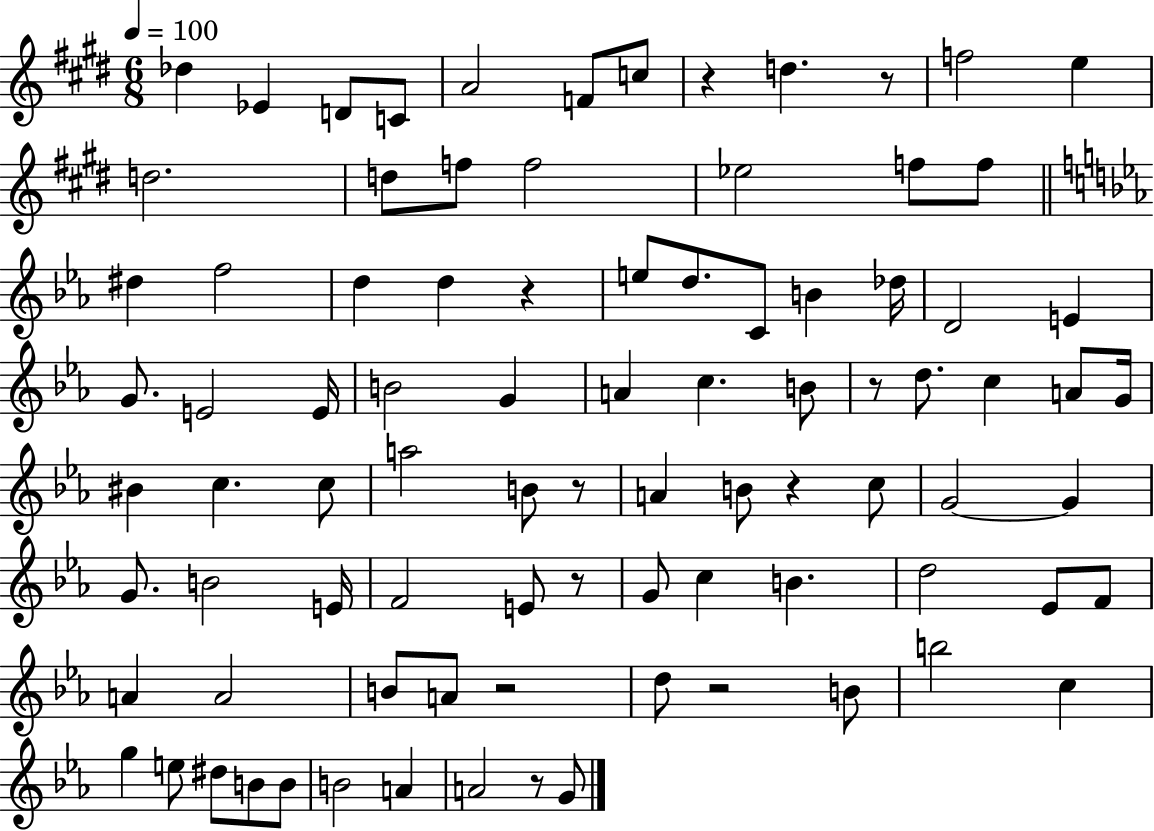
{
  \clef treble
  \numericTimeSignature
  \time 6/8
  \key e \major
  \tempo 4 = 100
  des''4 ees'4 d'8 c'8 | a'2 f'8 c''8 | r4 d''4. r8 | f''2 e''4 | \break d''2. | d''8 f''8 f''2 | ees''2 f''8 f''8 | \bar "||" \break \key c \minor dis''4 f''2 | d''4 d''4 r4 | e''8 d''8. c'8 b'4 des''16 | d'2 e'4 | \break g'8. e'2 e'16 | b'2 g'4 | a'4 c''4. b'8 | r8 d''8. c''4 a'8 g'16 | \break bis'4 c''4. c''8 | a''2 b'8 r8 | a'4 b'8 r4 c''8 | g'2~ g'4 | \break g'8. b'2 e'16 | f'2 e'8 r8 | g'8 c''4 b'4. | d''2 ees'8 f'8 | \break a'4 a'2 | b'8 a'8 r2 | d''8 r2 b'8 | b''2 c''4 | \break g''4 e''8 dis''8 b'8 b'8 | b'2 a'4 | a'2 r8 g'8 | \bar "|."
}